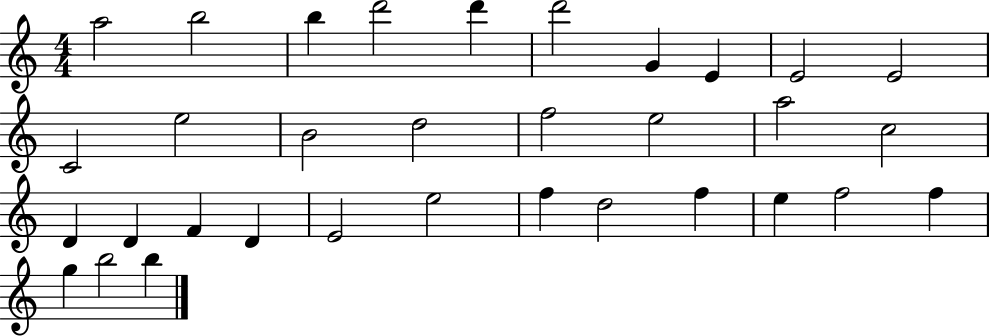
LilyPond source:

{
  \clef treble
  \numericTimeSignature
  \time 4/4
  \key c \major
  a''2 b''2 | b''4 d'''2 d'''4 | d'''2 g'4 e'4 | e'2 e'2 | \break c'2 e''2 | b'2 d''2 | f''2 e''2 | a''2 c''2 | \break d'4 d'4 f'4 d'4 | e'2 e''2 | f''4 d''2 f''4 | e''4 f''2 f''4 | \break g''4 b''2 b''4 | \bar "|."
}